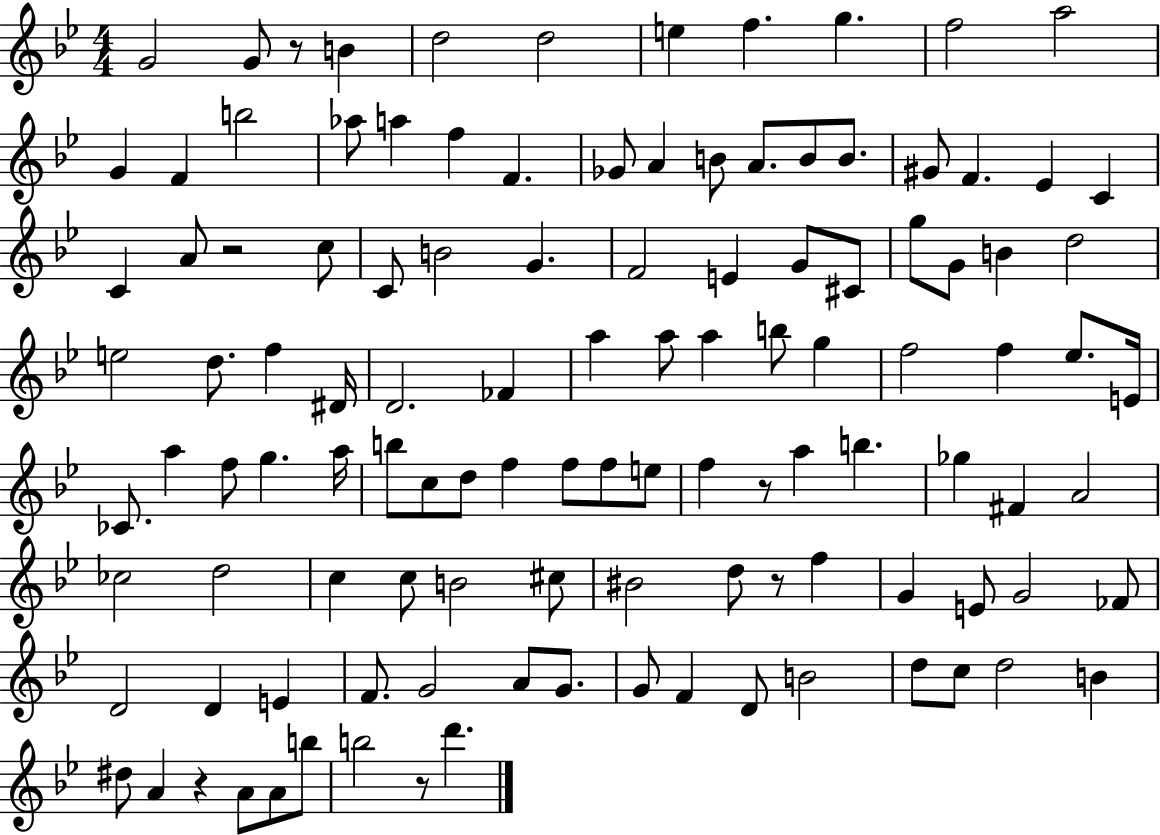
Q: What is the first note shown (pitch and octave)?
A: G4